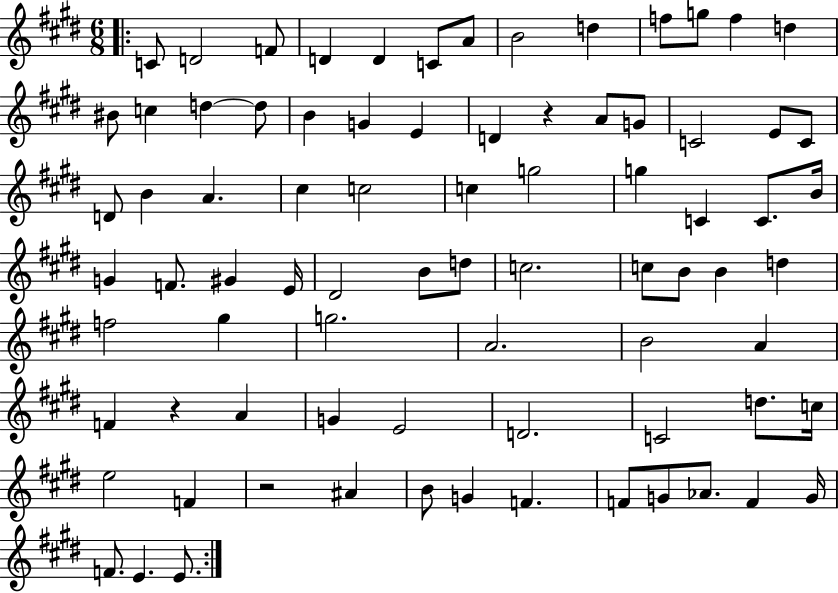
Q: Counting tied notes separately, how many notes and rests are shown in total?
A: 80